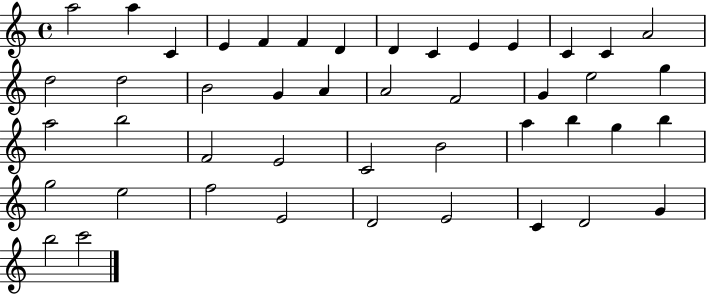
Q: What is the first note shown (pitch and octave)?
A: A5